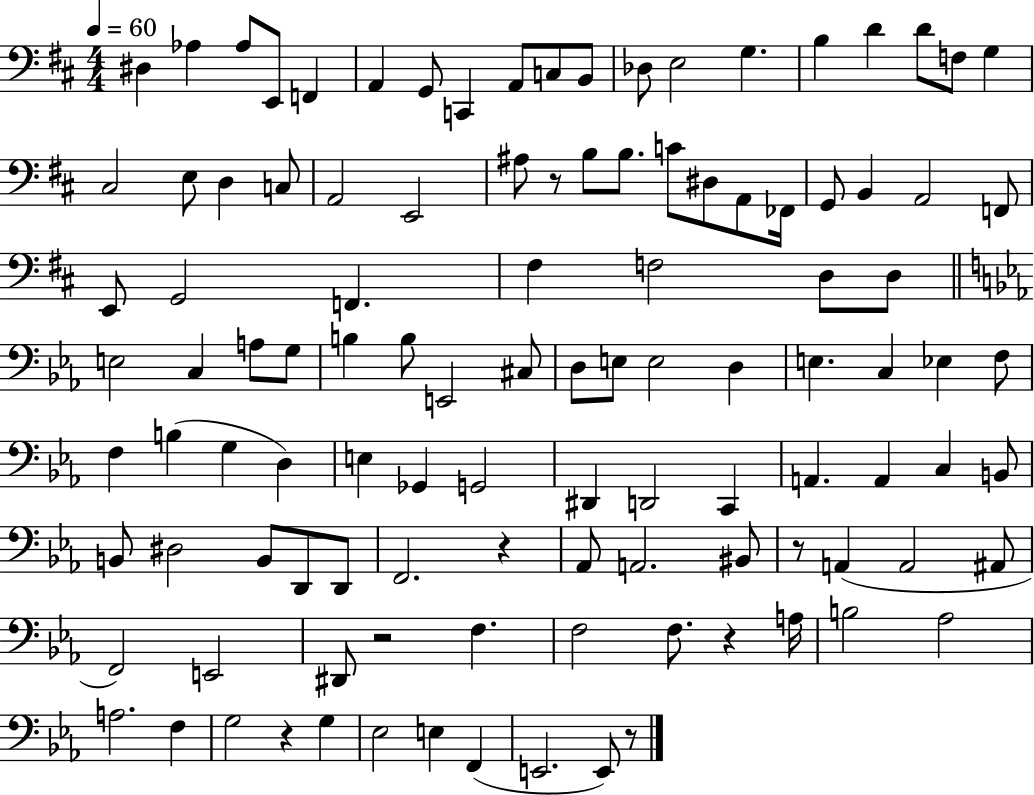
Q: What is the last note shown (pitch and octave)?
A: E2